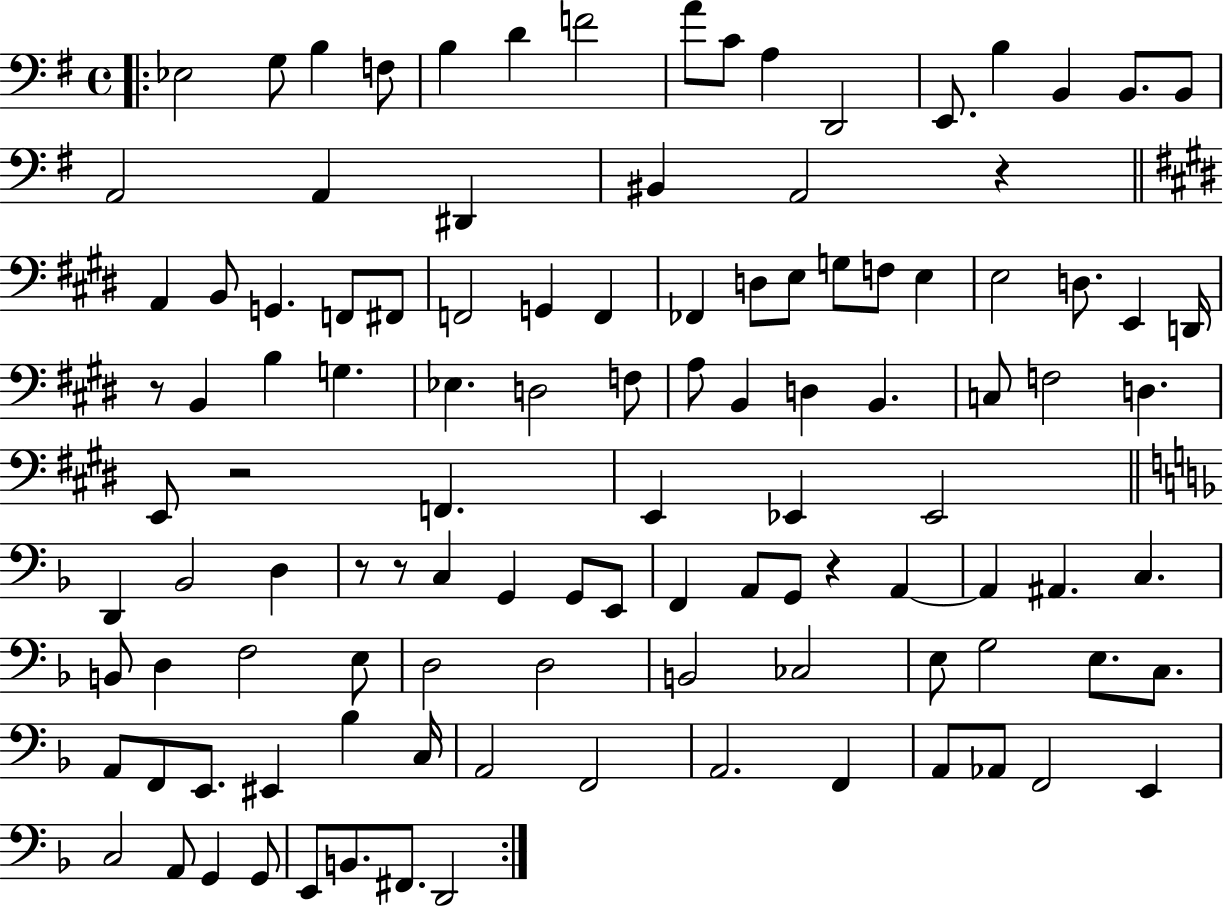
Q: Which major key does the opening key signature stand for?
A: G major